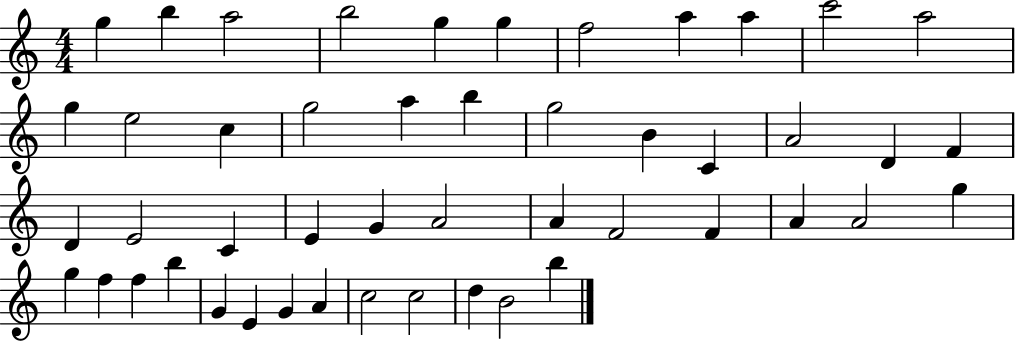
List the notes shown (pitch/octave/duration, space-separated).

G5/q B5/q A5/h B5/h G5/q G5/q F5/h A5/q A5/q C6/h A5/h G5/q E5/h C5/q G5/h A5/q B5/q G5/h B4/q C4/q A4/h D4/q F4/q D4/q E4/h C4/q E4/q G4/q A4/h A4/q F4/h F4/q A4/q A4/h G5/q G5/q F5/q F5/q B5/q G4/q E4/q G4/q A4/q C5/h C5/h D5/q B4/h B5/q